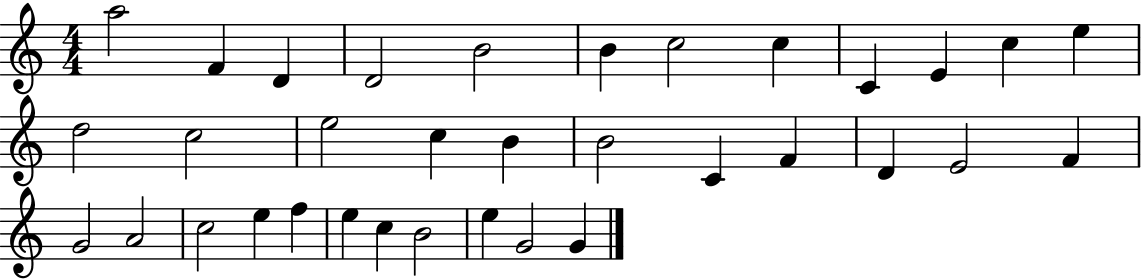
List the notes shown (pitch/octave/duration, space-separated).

A5/h F4/q D4/q D4/h B4/h B4/q C5/h C5/q C4/q E4/q C5/q E5/q D5/h C5/h E5/h C5/q B4/q B4/h C4/q F4/q D4/q E4/h F4/q G4/h A4/h C5/h E5/q F5/q E5/q C5/q B4/h E5/q G4/h G4/q